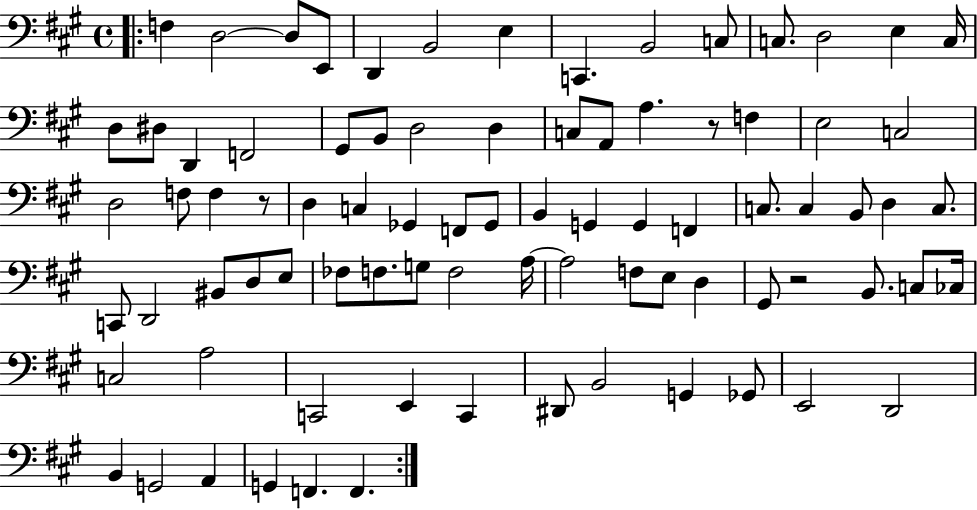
{
  \clef bass
  \time 4/4
  \defaultTimeSignature
  \key a \major
  \repeat volta 2 { \bar ".|:" f4 d2~ d8 e,8 | d,4 b,2 e4 | c,4. b,2 c8 | c8. d2 e4 c16 | \break d8 dis8 d,4 f,2 | gis,8 b,8 d2 d4 | c8 a,8 a4. r8 f4 | e2 c2 | \break d2 f8 f4 r8 | d4 c4 ges,4 f,8 ges,8 | b,4 g,4 g,4 f,4 | c8. c4 b,8 d4 c8. | \break c,8 d,2 bis,8 d8 e8 | fes8 f8. g8 f2 a16~ | a2 f8 e8 d4 | gis,8 r2 b,8. c8 ces16 | \break c2 a2 | c,2 e,4 c,4 | dis,8 b,2 g,4 ges,8 | e,2 d,2 | \break b,4 g,2 a,4 | g,4 f,4. f,4. | }
}